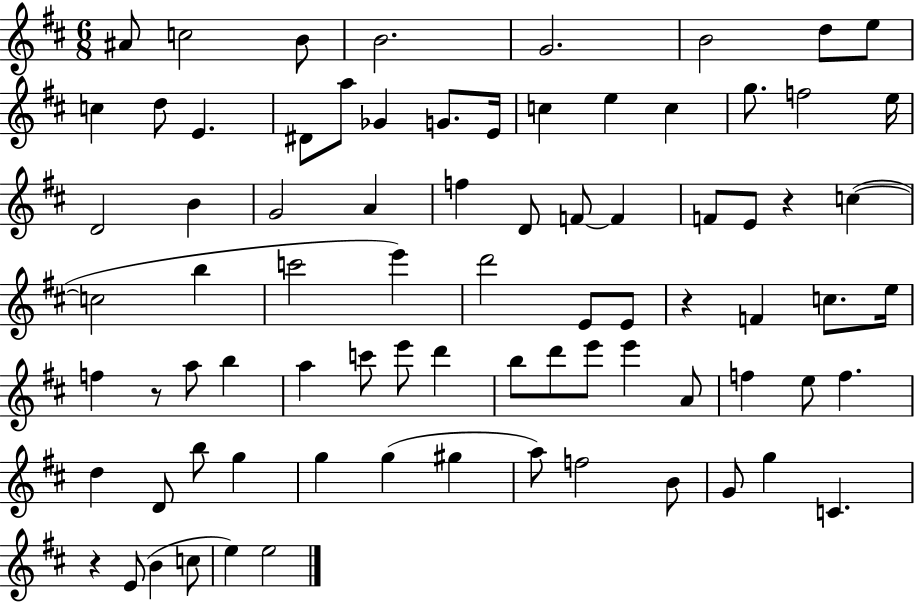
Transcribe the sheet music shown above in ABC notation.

X:1
T:
M:6/8
L:1/8
K:D
^A =c4 B | B6 | G6 | B4 d e |
=c2 d E3 | ^D a _G2 =G3/2 E/2 | =c2 e2 =c2 | g3/2 =f4 e/2 |
D4 B2 | G4 A2 | =f2 D =F- =F2 | =F E z2 (=c2- |
=c4 b2 | =c'4 e'2) | d'4 E E | z2 =F2 =c3/2 e/2 |
=f2 z a b2 | a2 =c' e' d'2 | b d' e' e'2 A | =f2 e =f3 |
d2 D b g2 | g2 (g2 ^g2 | a) =f4 B | G g2 =C3 |
z2 (E B2 =c | e2) e4 |]